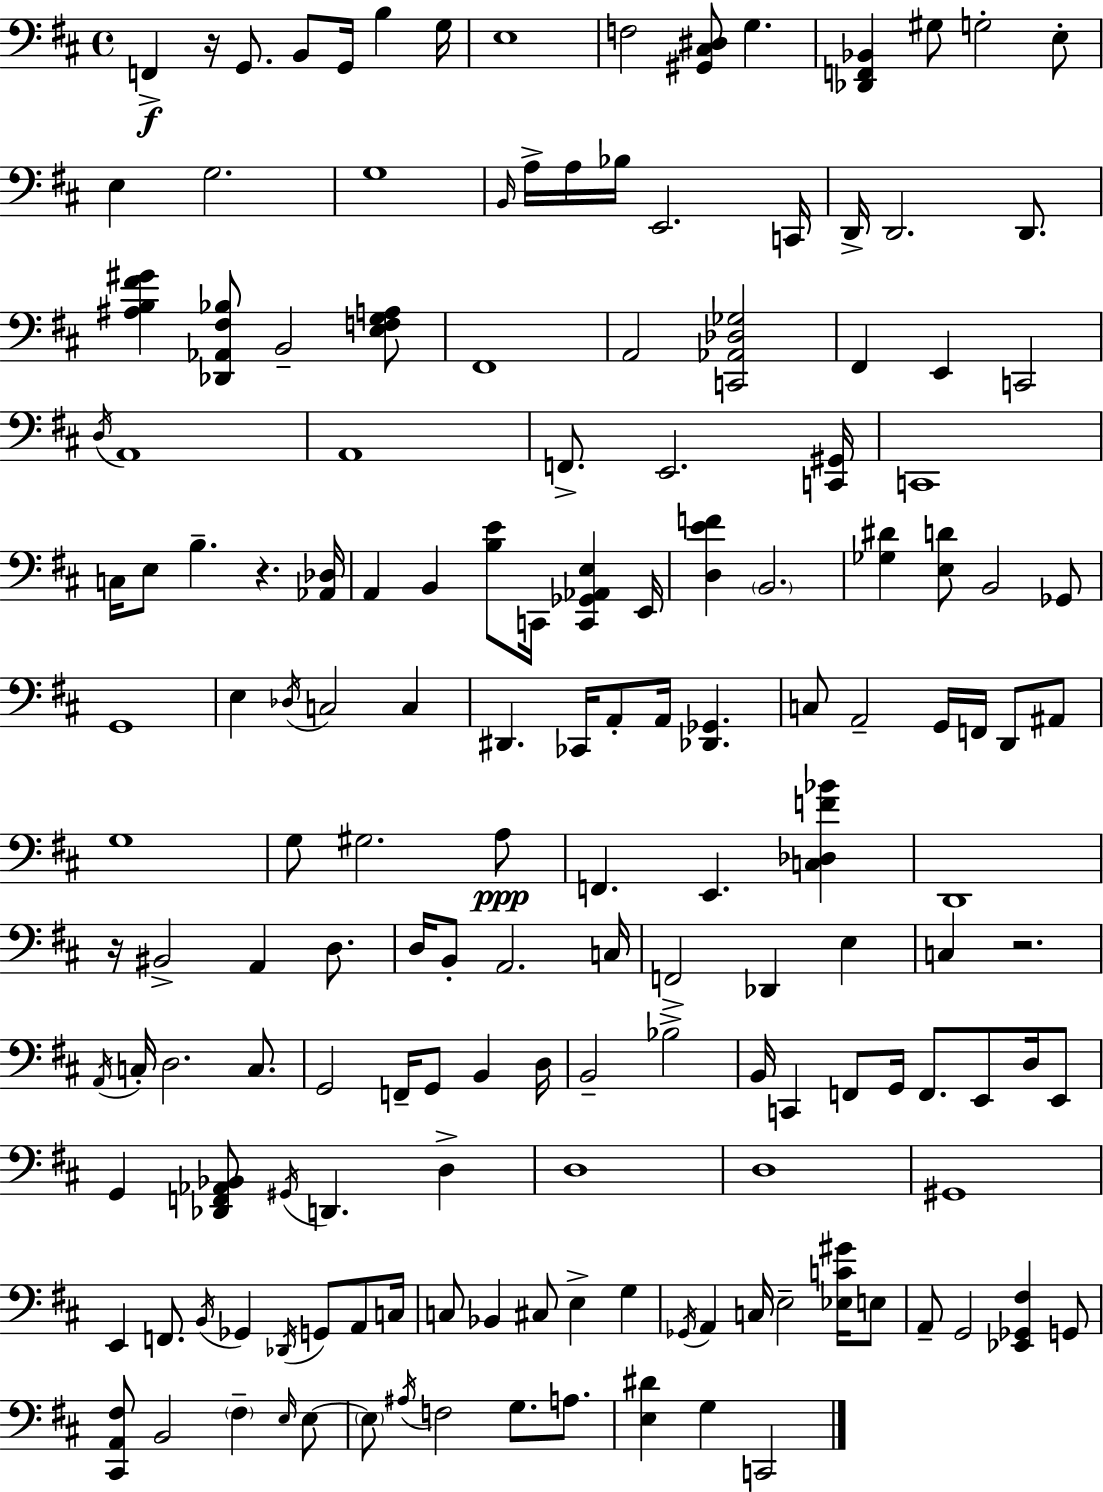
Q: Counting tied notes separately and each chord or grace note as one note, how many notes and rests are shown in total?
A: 161